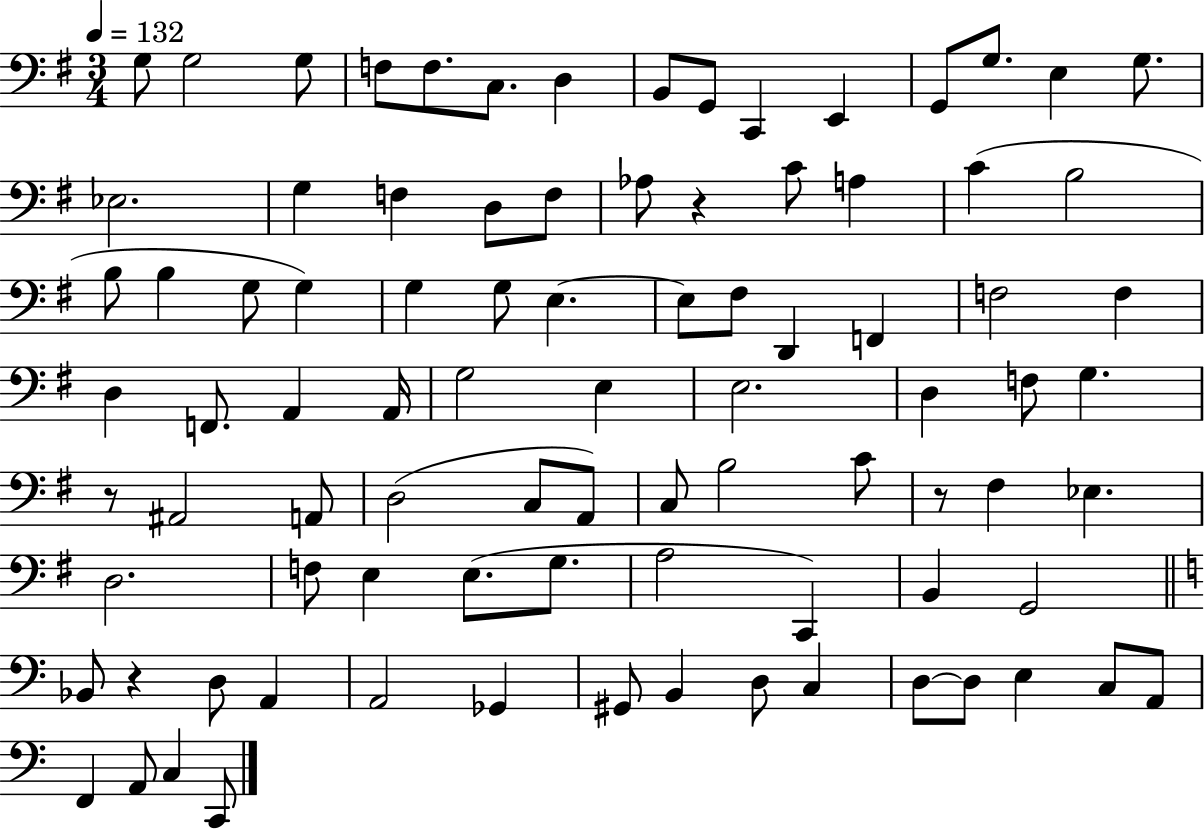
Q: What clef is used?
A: bass